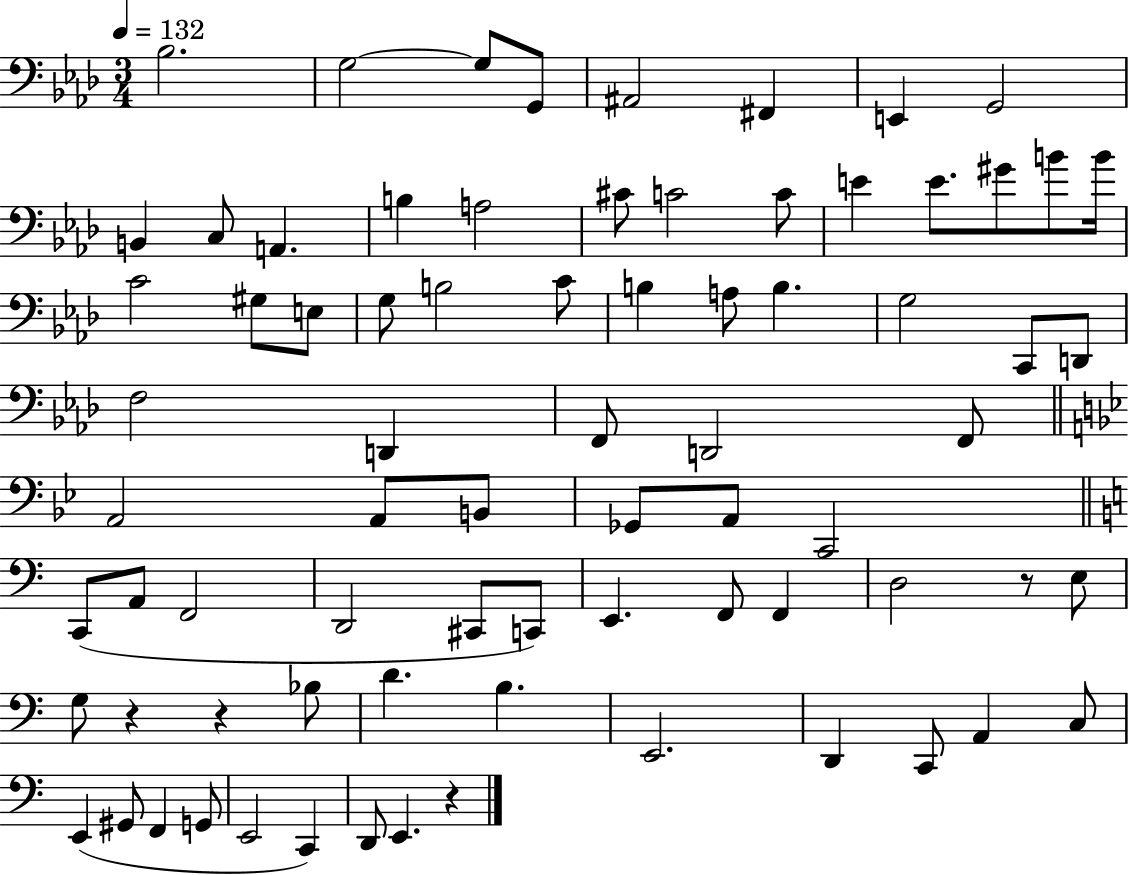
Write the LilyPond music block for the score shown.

{
  \clef bass
  \numericTimeSignature
  \time 3/4
  \key aes \major
  \tempo 4 = 132
  bes2. | g2~ g8 g,8 | ais,2 fis,4 | e,4 g,2 | \break b,4 c8 a,4. | b4 a2 | cis'8 c'2 c'8 | e'4 e'8. gis'8 b'8 b'16 | \break c'2 gis8 e8 | g8 b2 c'8 | b4 a8 b4. | g2 c,8 d,8 | \break f2 d,4 | f,8 d,2 f,8 | \bar "||" \break \key bes \major a,2 a,8 b,8 | ges,8 a,8 c,2 | \bar "||" \break \key c \major c,8( a,8 f,2 | d,2 cis,8 c,8) | e,4. f,8 f,4 | d2 r8 e8 | \break g8 r4 r4 bes8 | d'4. b4. | e,2. | d,4 c,8 a,4 c8 | \break e,4( gis,8 f,4 g,8 | e,2 c,4) | d,8 e,4. r4 | \bar "|."
}